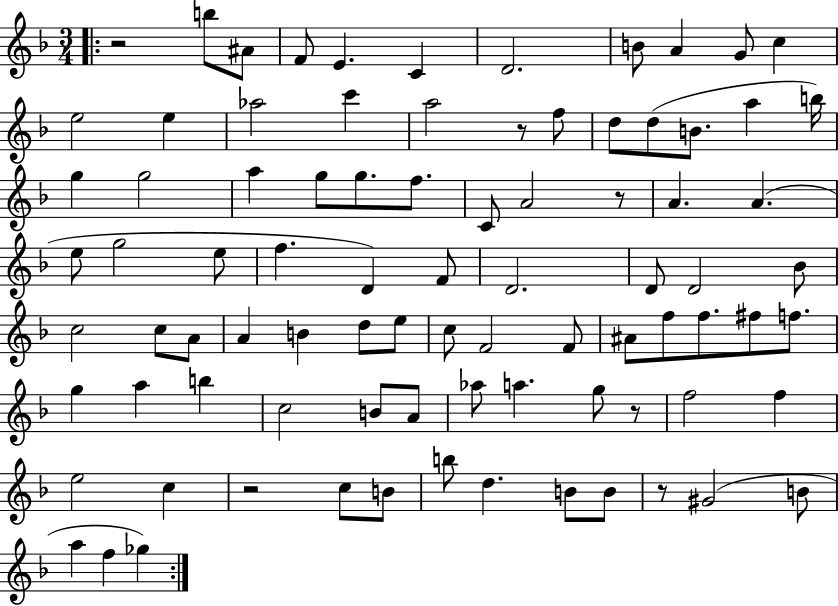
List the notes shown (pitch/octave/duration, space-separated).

R/h B5/e A#4/e F4/e E4/q. C4/q D4/h. B4/e A4/q G4/e C5/q E5/h E5/q Ab5/h C6/q A5/h R/e F5/e D5/e D5/e B4/e. A5/q B5/s G5/q G5/h A5/q G5/e G5/e. F5/e. C4/e A4/h R/e A4/q. A4/q. E5/e G5/h E5/e F5/q. D4/q F4/e D4/h. D4/e D4/h Bb4/e C5/h C5/e A4/e A4/q B4/q D5/e E5/e C5/e F4/h F4/e A#4/e F5/e F5/e. F#5/e F5/e. G5/q A5/q B5/q C5/h B4/e A4/e Ab5/e A5/q. G5/e R/e F5/h F5/q E5/h C5/q R/h C5/e B4/e B5/e D5/q. B4/e B4/e R/e G#4/h B4/e A5/q F5/q Gb5/q